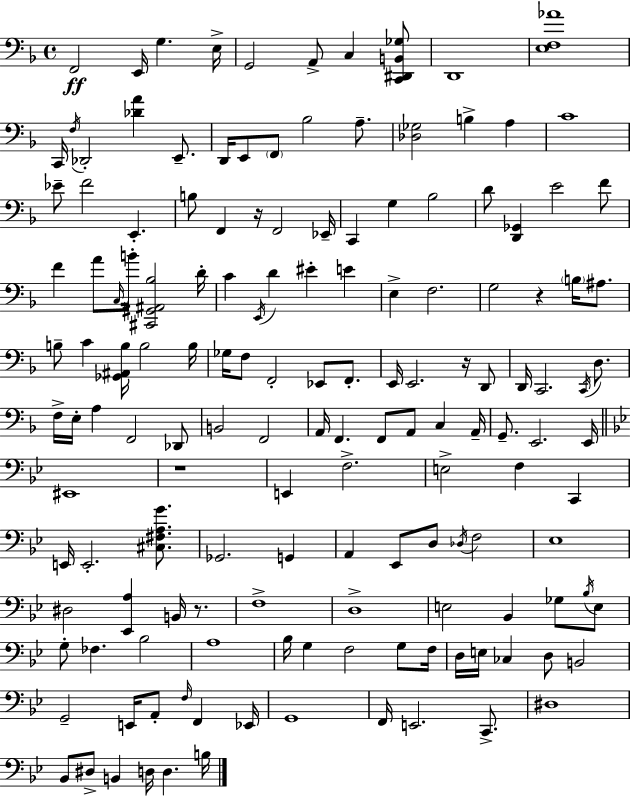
{
  \clef bass
  \time 4/4
  \defaultTimeSignature
  \key f \major
  f,2\ff e,16 g4. e16-> | g,2 a,8-> c4 <c, dis, b, ges>8 | d,1 | <e f aes'>1 | \break c,16 \acciaccatura { f16 } des,2-. <des' a'>4 e,8.-- | d,16 e,8 \parenthesize f,8 bes2 a8.-- | <des ges>2 b4-> a4 | c'1 | \break ees'8-- f'2 e,4.-. | b8 f,4 r16 f,2 ees,16-- | c,4 g4 bes2 | d'8 <d, ges,>4 e'2 f'8 | \break f'4 a'8 \grace { c16 } b'16-. <cis, gis, ais, bes>2 d'16-. | c'4 \acciaccatura { e,16 } d'4 eis'4-. e'4 | e4-> f2. | g2 r4 \parenthesize b16 ais8. | \break b8-- c'4 <ges, ais, b>16 b2 b16 | ges16 f8 f,2-. ees,8 f,8.-. | e,16 e,2. r16 d,8 | d,16 c,2. \acciaccatura { c,16 } d8. | \break f16-> e16-. a4 f,2 des,8 | b,2 f,2 | a,16 f,4. f,8 a,8 c4 a,16-- | g,8.-- e,2. e,16 | \break \bar "||" \break \key g \minor eis,1 | r1 | e,4 f2.-> | e2-> f4 c,4 | \break e,16 e,2.-. <cis fis a g'>8. | ges,2. g,4 | a,4 ees,8 d8 \acciaccatura { des16 } f2 | ees1 | \break dis2 <ees, a>4 b,16 r8. | f1-> | d1-> | e2 bes,4 ges8 \acciaccatura { bes16 } e8 | \break g8-. fes4. bes2 | a1 | bes16 g4 f2 g8 f16 | d16 e16 ces4 d8 b,2 | \break g,2-- e,16 a,8-. \grace { f16 } f,4 ees,16 | g,1 | f,16 e,2. c,8.-> | dis1 | \break bes,8 dis8-> b,4 d16 d4. b16 | \bar "|."
}